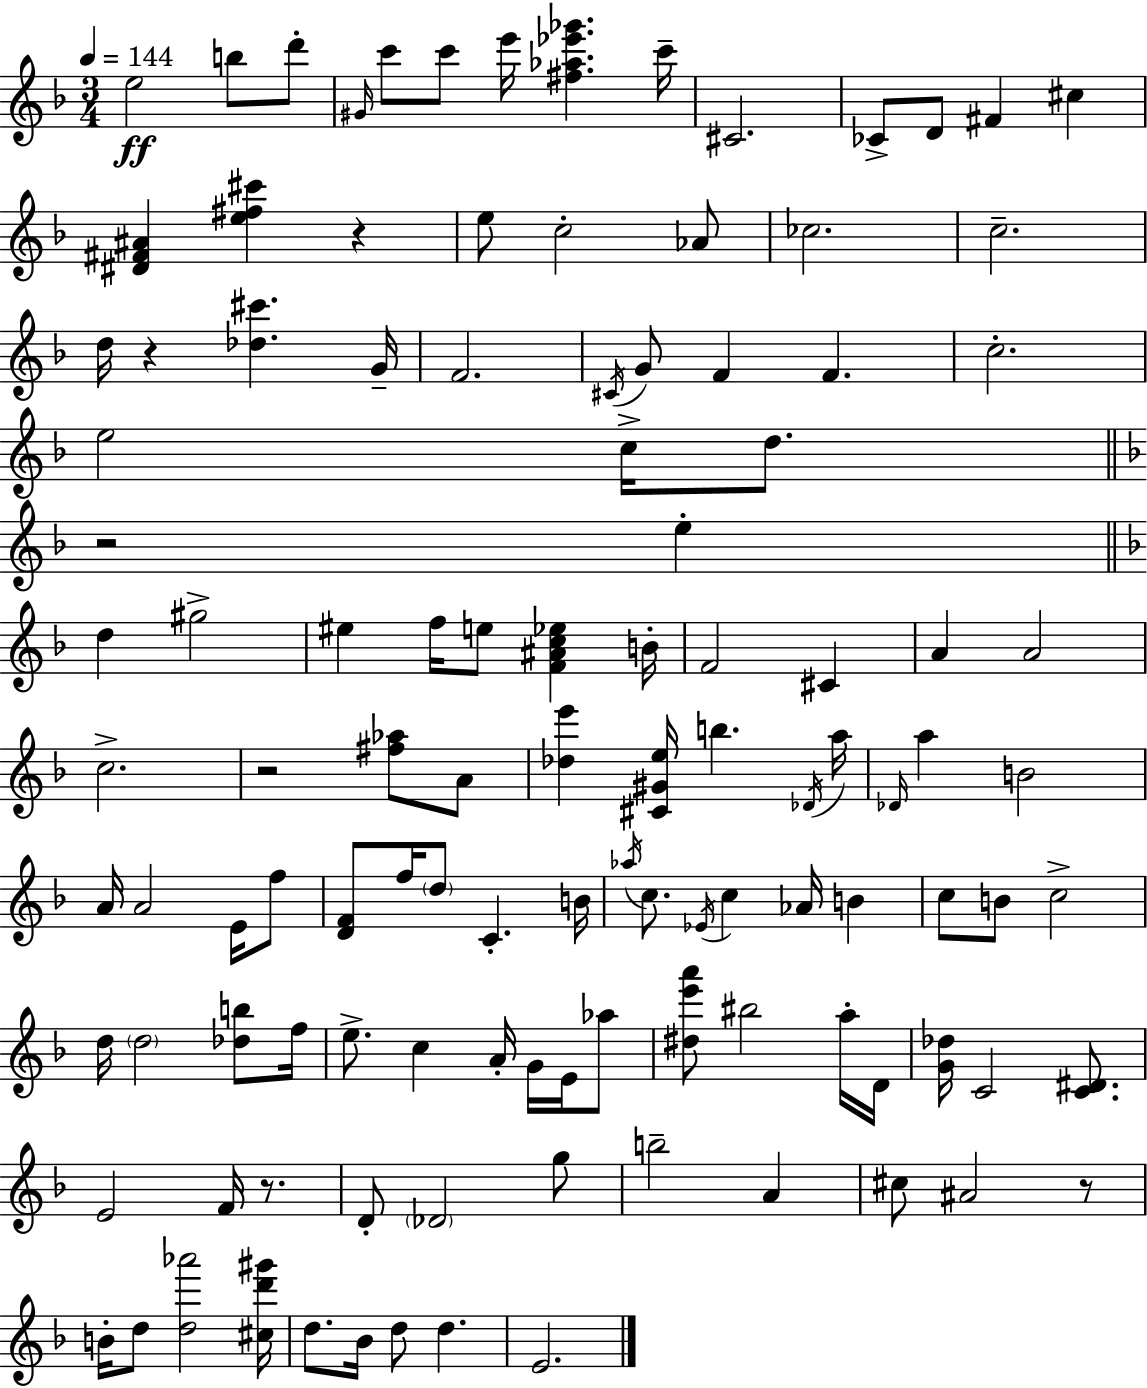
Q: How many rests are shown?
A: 6